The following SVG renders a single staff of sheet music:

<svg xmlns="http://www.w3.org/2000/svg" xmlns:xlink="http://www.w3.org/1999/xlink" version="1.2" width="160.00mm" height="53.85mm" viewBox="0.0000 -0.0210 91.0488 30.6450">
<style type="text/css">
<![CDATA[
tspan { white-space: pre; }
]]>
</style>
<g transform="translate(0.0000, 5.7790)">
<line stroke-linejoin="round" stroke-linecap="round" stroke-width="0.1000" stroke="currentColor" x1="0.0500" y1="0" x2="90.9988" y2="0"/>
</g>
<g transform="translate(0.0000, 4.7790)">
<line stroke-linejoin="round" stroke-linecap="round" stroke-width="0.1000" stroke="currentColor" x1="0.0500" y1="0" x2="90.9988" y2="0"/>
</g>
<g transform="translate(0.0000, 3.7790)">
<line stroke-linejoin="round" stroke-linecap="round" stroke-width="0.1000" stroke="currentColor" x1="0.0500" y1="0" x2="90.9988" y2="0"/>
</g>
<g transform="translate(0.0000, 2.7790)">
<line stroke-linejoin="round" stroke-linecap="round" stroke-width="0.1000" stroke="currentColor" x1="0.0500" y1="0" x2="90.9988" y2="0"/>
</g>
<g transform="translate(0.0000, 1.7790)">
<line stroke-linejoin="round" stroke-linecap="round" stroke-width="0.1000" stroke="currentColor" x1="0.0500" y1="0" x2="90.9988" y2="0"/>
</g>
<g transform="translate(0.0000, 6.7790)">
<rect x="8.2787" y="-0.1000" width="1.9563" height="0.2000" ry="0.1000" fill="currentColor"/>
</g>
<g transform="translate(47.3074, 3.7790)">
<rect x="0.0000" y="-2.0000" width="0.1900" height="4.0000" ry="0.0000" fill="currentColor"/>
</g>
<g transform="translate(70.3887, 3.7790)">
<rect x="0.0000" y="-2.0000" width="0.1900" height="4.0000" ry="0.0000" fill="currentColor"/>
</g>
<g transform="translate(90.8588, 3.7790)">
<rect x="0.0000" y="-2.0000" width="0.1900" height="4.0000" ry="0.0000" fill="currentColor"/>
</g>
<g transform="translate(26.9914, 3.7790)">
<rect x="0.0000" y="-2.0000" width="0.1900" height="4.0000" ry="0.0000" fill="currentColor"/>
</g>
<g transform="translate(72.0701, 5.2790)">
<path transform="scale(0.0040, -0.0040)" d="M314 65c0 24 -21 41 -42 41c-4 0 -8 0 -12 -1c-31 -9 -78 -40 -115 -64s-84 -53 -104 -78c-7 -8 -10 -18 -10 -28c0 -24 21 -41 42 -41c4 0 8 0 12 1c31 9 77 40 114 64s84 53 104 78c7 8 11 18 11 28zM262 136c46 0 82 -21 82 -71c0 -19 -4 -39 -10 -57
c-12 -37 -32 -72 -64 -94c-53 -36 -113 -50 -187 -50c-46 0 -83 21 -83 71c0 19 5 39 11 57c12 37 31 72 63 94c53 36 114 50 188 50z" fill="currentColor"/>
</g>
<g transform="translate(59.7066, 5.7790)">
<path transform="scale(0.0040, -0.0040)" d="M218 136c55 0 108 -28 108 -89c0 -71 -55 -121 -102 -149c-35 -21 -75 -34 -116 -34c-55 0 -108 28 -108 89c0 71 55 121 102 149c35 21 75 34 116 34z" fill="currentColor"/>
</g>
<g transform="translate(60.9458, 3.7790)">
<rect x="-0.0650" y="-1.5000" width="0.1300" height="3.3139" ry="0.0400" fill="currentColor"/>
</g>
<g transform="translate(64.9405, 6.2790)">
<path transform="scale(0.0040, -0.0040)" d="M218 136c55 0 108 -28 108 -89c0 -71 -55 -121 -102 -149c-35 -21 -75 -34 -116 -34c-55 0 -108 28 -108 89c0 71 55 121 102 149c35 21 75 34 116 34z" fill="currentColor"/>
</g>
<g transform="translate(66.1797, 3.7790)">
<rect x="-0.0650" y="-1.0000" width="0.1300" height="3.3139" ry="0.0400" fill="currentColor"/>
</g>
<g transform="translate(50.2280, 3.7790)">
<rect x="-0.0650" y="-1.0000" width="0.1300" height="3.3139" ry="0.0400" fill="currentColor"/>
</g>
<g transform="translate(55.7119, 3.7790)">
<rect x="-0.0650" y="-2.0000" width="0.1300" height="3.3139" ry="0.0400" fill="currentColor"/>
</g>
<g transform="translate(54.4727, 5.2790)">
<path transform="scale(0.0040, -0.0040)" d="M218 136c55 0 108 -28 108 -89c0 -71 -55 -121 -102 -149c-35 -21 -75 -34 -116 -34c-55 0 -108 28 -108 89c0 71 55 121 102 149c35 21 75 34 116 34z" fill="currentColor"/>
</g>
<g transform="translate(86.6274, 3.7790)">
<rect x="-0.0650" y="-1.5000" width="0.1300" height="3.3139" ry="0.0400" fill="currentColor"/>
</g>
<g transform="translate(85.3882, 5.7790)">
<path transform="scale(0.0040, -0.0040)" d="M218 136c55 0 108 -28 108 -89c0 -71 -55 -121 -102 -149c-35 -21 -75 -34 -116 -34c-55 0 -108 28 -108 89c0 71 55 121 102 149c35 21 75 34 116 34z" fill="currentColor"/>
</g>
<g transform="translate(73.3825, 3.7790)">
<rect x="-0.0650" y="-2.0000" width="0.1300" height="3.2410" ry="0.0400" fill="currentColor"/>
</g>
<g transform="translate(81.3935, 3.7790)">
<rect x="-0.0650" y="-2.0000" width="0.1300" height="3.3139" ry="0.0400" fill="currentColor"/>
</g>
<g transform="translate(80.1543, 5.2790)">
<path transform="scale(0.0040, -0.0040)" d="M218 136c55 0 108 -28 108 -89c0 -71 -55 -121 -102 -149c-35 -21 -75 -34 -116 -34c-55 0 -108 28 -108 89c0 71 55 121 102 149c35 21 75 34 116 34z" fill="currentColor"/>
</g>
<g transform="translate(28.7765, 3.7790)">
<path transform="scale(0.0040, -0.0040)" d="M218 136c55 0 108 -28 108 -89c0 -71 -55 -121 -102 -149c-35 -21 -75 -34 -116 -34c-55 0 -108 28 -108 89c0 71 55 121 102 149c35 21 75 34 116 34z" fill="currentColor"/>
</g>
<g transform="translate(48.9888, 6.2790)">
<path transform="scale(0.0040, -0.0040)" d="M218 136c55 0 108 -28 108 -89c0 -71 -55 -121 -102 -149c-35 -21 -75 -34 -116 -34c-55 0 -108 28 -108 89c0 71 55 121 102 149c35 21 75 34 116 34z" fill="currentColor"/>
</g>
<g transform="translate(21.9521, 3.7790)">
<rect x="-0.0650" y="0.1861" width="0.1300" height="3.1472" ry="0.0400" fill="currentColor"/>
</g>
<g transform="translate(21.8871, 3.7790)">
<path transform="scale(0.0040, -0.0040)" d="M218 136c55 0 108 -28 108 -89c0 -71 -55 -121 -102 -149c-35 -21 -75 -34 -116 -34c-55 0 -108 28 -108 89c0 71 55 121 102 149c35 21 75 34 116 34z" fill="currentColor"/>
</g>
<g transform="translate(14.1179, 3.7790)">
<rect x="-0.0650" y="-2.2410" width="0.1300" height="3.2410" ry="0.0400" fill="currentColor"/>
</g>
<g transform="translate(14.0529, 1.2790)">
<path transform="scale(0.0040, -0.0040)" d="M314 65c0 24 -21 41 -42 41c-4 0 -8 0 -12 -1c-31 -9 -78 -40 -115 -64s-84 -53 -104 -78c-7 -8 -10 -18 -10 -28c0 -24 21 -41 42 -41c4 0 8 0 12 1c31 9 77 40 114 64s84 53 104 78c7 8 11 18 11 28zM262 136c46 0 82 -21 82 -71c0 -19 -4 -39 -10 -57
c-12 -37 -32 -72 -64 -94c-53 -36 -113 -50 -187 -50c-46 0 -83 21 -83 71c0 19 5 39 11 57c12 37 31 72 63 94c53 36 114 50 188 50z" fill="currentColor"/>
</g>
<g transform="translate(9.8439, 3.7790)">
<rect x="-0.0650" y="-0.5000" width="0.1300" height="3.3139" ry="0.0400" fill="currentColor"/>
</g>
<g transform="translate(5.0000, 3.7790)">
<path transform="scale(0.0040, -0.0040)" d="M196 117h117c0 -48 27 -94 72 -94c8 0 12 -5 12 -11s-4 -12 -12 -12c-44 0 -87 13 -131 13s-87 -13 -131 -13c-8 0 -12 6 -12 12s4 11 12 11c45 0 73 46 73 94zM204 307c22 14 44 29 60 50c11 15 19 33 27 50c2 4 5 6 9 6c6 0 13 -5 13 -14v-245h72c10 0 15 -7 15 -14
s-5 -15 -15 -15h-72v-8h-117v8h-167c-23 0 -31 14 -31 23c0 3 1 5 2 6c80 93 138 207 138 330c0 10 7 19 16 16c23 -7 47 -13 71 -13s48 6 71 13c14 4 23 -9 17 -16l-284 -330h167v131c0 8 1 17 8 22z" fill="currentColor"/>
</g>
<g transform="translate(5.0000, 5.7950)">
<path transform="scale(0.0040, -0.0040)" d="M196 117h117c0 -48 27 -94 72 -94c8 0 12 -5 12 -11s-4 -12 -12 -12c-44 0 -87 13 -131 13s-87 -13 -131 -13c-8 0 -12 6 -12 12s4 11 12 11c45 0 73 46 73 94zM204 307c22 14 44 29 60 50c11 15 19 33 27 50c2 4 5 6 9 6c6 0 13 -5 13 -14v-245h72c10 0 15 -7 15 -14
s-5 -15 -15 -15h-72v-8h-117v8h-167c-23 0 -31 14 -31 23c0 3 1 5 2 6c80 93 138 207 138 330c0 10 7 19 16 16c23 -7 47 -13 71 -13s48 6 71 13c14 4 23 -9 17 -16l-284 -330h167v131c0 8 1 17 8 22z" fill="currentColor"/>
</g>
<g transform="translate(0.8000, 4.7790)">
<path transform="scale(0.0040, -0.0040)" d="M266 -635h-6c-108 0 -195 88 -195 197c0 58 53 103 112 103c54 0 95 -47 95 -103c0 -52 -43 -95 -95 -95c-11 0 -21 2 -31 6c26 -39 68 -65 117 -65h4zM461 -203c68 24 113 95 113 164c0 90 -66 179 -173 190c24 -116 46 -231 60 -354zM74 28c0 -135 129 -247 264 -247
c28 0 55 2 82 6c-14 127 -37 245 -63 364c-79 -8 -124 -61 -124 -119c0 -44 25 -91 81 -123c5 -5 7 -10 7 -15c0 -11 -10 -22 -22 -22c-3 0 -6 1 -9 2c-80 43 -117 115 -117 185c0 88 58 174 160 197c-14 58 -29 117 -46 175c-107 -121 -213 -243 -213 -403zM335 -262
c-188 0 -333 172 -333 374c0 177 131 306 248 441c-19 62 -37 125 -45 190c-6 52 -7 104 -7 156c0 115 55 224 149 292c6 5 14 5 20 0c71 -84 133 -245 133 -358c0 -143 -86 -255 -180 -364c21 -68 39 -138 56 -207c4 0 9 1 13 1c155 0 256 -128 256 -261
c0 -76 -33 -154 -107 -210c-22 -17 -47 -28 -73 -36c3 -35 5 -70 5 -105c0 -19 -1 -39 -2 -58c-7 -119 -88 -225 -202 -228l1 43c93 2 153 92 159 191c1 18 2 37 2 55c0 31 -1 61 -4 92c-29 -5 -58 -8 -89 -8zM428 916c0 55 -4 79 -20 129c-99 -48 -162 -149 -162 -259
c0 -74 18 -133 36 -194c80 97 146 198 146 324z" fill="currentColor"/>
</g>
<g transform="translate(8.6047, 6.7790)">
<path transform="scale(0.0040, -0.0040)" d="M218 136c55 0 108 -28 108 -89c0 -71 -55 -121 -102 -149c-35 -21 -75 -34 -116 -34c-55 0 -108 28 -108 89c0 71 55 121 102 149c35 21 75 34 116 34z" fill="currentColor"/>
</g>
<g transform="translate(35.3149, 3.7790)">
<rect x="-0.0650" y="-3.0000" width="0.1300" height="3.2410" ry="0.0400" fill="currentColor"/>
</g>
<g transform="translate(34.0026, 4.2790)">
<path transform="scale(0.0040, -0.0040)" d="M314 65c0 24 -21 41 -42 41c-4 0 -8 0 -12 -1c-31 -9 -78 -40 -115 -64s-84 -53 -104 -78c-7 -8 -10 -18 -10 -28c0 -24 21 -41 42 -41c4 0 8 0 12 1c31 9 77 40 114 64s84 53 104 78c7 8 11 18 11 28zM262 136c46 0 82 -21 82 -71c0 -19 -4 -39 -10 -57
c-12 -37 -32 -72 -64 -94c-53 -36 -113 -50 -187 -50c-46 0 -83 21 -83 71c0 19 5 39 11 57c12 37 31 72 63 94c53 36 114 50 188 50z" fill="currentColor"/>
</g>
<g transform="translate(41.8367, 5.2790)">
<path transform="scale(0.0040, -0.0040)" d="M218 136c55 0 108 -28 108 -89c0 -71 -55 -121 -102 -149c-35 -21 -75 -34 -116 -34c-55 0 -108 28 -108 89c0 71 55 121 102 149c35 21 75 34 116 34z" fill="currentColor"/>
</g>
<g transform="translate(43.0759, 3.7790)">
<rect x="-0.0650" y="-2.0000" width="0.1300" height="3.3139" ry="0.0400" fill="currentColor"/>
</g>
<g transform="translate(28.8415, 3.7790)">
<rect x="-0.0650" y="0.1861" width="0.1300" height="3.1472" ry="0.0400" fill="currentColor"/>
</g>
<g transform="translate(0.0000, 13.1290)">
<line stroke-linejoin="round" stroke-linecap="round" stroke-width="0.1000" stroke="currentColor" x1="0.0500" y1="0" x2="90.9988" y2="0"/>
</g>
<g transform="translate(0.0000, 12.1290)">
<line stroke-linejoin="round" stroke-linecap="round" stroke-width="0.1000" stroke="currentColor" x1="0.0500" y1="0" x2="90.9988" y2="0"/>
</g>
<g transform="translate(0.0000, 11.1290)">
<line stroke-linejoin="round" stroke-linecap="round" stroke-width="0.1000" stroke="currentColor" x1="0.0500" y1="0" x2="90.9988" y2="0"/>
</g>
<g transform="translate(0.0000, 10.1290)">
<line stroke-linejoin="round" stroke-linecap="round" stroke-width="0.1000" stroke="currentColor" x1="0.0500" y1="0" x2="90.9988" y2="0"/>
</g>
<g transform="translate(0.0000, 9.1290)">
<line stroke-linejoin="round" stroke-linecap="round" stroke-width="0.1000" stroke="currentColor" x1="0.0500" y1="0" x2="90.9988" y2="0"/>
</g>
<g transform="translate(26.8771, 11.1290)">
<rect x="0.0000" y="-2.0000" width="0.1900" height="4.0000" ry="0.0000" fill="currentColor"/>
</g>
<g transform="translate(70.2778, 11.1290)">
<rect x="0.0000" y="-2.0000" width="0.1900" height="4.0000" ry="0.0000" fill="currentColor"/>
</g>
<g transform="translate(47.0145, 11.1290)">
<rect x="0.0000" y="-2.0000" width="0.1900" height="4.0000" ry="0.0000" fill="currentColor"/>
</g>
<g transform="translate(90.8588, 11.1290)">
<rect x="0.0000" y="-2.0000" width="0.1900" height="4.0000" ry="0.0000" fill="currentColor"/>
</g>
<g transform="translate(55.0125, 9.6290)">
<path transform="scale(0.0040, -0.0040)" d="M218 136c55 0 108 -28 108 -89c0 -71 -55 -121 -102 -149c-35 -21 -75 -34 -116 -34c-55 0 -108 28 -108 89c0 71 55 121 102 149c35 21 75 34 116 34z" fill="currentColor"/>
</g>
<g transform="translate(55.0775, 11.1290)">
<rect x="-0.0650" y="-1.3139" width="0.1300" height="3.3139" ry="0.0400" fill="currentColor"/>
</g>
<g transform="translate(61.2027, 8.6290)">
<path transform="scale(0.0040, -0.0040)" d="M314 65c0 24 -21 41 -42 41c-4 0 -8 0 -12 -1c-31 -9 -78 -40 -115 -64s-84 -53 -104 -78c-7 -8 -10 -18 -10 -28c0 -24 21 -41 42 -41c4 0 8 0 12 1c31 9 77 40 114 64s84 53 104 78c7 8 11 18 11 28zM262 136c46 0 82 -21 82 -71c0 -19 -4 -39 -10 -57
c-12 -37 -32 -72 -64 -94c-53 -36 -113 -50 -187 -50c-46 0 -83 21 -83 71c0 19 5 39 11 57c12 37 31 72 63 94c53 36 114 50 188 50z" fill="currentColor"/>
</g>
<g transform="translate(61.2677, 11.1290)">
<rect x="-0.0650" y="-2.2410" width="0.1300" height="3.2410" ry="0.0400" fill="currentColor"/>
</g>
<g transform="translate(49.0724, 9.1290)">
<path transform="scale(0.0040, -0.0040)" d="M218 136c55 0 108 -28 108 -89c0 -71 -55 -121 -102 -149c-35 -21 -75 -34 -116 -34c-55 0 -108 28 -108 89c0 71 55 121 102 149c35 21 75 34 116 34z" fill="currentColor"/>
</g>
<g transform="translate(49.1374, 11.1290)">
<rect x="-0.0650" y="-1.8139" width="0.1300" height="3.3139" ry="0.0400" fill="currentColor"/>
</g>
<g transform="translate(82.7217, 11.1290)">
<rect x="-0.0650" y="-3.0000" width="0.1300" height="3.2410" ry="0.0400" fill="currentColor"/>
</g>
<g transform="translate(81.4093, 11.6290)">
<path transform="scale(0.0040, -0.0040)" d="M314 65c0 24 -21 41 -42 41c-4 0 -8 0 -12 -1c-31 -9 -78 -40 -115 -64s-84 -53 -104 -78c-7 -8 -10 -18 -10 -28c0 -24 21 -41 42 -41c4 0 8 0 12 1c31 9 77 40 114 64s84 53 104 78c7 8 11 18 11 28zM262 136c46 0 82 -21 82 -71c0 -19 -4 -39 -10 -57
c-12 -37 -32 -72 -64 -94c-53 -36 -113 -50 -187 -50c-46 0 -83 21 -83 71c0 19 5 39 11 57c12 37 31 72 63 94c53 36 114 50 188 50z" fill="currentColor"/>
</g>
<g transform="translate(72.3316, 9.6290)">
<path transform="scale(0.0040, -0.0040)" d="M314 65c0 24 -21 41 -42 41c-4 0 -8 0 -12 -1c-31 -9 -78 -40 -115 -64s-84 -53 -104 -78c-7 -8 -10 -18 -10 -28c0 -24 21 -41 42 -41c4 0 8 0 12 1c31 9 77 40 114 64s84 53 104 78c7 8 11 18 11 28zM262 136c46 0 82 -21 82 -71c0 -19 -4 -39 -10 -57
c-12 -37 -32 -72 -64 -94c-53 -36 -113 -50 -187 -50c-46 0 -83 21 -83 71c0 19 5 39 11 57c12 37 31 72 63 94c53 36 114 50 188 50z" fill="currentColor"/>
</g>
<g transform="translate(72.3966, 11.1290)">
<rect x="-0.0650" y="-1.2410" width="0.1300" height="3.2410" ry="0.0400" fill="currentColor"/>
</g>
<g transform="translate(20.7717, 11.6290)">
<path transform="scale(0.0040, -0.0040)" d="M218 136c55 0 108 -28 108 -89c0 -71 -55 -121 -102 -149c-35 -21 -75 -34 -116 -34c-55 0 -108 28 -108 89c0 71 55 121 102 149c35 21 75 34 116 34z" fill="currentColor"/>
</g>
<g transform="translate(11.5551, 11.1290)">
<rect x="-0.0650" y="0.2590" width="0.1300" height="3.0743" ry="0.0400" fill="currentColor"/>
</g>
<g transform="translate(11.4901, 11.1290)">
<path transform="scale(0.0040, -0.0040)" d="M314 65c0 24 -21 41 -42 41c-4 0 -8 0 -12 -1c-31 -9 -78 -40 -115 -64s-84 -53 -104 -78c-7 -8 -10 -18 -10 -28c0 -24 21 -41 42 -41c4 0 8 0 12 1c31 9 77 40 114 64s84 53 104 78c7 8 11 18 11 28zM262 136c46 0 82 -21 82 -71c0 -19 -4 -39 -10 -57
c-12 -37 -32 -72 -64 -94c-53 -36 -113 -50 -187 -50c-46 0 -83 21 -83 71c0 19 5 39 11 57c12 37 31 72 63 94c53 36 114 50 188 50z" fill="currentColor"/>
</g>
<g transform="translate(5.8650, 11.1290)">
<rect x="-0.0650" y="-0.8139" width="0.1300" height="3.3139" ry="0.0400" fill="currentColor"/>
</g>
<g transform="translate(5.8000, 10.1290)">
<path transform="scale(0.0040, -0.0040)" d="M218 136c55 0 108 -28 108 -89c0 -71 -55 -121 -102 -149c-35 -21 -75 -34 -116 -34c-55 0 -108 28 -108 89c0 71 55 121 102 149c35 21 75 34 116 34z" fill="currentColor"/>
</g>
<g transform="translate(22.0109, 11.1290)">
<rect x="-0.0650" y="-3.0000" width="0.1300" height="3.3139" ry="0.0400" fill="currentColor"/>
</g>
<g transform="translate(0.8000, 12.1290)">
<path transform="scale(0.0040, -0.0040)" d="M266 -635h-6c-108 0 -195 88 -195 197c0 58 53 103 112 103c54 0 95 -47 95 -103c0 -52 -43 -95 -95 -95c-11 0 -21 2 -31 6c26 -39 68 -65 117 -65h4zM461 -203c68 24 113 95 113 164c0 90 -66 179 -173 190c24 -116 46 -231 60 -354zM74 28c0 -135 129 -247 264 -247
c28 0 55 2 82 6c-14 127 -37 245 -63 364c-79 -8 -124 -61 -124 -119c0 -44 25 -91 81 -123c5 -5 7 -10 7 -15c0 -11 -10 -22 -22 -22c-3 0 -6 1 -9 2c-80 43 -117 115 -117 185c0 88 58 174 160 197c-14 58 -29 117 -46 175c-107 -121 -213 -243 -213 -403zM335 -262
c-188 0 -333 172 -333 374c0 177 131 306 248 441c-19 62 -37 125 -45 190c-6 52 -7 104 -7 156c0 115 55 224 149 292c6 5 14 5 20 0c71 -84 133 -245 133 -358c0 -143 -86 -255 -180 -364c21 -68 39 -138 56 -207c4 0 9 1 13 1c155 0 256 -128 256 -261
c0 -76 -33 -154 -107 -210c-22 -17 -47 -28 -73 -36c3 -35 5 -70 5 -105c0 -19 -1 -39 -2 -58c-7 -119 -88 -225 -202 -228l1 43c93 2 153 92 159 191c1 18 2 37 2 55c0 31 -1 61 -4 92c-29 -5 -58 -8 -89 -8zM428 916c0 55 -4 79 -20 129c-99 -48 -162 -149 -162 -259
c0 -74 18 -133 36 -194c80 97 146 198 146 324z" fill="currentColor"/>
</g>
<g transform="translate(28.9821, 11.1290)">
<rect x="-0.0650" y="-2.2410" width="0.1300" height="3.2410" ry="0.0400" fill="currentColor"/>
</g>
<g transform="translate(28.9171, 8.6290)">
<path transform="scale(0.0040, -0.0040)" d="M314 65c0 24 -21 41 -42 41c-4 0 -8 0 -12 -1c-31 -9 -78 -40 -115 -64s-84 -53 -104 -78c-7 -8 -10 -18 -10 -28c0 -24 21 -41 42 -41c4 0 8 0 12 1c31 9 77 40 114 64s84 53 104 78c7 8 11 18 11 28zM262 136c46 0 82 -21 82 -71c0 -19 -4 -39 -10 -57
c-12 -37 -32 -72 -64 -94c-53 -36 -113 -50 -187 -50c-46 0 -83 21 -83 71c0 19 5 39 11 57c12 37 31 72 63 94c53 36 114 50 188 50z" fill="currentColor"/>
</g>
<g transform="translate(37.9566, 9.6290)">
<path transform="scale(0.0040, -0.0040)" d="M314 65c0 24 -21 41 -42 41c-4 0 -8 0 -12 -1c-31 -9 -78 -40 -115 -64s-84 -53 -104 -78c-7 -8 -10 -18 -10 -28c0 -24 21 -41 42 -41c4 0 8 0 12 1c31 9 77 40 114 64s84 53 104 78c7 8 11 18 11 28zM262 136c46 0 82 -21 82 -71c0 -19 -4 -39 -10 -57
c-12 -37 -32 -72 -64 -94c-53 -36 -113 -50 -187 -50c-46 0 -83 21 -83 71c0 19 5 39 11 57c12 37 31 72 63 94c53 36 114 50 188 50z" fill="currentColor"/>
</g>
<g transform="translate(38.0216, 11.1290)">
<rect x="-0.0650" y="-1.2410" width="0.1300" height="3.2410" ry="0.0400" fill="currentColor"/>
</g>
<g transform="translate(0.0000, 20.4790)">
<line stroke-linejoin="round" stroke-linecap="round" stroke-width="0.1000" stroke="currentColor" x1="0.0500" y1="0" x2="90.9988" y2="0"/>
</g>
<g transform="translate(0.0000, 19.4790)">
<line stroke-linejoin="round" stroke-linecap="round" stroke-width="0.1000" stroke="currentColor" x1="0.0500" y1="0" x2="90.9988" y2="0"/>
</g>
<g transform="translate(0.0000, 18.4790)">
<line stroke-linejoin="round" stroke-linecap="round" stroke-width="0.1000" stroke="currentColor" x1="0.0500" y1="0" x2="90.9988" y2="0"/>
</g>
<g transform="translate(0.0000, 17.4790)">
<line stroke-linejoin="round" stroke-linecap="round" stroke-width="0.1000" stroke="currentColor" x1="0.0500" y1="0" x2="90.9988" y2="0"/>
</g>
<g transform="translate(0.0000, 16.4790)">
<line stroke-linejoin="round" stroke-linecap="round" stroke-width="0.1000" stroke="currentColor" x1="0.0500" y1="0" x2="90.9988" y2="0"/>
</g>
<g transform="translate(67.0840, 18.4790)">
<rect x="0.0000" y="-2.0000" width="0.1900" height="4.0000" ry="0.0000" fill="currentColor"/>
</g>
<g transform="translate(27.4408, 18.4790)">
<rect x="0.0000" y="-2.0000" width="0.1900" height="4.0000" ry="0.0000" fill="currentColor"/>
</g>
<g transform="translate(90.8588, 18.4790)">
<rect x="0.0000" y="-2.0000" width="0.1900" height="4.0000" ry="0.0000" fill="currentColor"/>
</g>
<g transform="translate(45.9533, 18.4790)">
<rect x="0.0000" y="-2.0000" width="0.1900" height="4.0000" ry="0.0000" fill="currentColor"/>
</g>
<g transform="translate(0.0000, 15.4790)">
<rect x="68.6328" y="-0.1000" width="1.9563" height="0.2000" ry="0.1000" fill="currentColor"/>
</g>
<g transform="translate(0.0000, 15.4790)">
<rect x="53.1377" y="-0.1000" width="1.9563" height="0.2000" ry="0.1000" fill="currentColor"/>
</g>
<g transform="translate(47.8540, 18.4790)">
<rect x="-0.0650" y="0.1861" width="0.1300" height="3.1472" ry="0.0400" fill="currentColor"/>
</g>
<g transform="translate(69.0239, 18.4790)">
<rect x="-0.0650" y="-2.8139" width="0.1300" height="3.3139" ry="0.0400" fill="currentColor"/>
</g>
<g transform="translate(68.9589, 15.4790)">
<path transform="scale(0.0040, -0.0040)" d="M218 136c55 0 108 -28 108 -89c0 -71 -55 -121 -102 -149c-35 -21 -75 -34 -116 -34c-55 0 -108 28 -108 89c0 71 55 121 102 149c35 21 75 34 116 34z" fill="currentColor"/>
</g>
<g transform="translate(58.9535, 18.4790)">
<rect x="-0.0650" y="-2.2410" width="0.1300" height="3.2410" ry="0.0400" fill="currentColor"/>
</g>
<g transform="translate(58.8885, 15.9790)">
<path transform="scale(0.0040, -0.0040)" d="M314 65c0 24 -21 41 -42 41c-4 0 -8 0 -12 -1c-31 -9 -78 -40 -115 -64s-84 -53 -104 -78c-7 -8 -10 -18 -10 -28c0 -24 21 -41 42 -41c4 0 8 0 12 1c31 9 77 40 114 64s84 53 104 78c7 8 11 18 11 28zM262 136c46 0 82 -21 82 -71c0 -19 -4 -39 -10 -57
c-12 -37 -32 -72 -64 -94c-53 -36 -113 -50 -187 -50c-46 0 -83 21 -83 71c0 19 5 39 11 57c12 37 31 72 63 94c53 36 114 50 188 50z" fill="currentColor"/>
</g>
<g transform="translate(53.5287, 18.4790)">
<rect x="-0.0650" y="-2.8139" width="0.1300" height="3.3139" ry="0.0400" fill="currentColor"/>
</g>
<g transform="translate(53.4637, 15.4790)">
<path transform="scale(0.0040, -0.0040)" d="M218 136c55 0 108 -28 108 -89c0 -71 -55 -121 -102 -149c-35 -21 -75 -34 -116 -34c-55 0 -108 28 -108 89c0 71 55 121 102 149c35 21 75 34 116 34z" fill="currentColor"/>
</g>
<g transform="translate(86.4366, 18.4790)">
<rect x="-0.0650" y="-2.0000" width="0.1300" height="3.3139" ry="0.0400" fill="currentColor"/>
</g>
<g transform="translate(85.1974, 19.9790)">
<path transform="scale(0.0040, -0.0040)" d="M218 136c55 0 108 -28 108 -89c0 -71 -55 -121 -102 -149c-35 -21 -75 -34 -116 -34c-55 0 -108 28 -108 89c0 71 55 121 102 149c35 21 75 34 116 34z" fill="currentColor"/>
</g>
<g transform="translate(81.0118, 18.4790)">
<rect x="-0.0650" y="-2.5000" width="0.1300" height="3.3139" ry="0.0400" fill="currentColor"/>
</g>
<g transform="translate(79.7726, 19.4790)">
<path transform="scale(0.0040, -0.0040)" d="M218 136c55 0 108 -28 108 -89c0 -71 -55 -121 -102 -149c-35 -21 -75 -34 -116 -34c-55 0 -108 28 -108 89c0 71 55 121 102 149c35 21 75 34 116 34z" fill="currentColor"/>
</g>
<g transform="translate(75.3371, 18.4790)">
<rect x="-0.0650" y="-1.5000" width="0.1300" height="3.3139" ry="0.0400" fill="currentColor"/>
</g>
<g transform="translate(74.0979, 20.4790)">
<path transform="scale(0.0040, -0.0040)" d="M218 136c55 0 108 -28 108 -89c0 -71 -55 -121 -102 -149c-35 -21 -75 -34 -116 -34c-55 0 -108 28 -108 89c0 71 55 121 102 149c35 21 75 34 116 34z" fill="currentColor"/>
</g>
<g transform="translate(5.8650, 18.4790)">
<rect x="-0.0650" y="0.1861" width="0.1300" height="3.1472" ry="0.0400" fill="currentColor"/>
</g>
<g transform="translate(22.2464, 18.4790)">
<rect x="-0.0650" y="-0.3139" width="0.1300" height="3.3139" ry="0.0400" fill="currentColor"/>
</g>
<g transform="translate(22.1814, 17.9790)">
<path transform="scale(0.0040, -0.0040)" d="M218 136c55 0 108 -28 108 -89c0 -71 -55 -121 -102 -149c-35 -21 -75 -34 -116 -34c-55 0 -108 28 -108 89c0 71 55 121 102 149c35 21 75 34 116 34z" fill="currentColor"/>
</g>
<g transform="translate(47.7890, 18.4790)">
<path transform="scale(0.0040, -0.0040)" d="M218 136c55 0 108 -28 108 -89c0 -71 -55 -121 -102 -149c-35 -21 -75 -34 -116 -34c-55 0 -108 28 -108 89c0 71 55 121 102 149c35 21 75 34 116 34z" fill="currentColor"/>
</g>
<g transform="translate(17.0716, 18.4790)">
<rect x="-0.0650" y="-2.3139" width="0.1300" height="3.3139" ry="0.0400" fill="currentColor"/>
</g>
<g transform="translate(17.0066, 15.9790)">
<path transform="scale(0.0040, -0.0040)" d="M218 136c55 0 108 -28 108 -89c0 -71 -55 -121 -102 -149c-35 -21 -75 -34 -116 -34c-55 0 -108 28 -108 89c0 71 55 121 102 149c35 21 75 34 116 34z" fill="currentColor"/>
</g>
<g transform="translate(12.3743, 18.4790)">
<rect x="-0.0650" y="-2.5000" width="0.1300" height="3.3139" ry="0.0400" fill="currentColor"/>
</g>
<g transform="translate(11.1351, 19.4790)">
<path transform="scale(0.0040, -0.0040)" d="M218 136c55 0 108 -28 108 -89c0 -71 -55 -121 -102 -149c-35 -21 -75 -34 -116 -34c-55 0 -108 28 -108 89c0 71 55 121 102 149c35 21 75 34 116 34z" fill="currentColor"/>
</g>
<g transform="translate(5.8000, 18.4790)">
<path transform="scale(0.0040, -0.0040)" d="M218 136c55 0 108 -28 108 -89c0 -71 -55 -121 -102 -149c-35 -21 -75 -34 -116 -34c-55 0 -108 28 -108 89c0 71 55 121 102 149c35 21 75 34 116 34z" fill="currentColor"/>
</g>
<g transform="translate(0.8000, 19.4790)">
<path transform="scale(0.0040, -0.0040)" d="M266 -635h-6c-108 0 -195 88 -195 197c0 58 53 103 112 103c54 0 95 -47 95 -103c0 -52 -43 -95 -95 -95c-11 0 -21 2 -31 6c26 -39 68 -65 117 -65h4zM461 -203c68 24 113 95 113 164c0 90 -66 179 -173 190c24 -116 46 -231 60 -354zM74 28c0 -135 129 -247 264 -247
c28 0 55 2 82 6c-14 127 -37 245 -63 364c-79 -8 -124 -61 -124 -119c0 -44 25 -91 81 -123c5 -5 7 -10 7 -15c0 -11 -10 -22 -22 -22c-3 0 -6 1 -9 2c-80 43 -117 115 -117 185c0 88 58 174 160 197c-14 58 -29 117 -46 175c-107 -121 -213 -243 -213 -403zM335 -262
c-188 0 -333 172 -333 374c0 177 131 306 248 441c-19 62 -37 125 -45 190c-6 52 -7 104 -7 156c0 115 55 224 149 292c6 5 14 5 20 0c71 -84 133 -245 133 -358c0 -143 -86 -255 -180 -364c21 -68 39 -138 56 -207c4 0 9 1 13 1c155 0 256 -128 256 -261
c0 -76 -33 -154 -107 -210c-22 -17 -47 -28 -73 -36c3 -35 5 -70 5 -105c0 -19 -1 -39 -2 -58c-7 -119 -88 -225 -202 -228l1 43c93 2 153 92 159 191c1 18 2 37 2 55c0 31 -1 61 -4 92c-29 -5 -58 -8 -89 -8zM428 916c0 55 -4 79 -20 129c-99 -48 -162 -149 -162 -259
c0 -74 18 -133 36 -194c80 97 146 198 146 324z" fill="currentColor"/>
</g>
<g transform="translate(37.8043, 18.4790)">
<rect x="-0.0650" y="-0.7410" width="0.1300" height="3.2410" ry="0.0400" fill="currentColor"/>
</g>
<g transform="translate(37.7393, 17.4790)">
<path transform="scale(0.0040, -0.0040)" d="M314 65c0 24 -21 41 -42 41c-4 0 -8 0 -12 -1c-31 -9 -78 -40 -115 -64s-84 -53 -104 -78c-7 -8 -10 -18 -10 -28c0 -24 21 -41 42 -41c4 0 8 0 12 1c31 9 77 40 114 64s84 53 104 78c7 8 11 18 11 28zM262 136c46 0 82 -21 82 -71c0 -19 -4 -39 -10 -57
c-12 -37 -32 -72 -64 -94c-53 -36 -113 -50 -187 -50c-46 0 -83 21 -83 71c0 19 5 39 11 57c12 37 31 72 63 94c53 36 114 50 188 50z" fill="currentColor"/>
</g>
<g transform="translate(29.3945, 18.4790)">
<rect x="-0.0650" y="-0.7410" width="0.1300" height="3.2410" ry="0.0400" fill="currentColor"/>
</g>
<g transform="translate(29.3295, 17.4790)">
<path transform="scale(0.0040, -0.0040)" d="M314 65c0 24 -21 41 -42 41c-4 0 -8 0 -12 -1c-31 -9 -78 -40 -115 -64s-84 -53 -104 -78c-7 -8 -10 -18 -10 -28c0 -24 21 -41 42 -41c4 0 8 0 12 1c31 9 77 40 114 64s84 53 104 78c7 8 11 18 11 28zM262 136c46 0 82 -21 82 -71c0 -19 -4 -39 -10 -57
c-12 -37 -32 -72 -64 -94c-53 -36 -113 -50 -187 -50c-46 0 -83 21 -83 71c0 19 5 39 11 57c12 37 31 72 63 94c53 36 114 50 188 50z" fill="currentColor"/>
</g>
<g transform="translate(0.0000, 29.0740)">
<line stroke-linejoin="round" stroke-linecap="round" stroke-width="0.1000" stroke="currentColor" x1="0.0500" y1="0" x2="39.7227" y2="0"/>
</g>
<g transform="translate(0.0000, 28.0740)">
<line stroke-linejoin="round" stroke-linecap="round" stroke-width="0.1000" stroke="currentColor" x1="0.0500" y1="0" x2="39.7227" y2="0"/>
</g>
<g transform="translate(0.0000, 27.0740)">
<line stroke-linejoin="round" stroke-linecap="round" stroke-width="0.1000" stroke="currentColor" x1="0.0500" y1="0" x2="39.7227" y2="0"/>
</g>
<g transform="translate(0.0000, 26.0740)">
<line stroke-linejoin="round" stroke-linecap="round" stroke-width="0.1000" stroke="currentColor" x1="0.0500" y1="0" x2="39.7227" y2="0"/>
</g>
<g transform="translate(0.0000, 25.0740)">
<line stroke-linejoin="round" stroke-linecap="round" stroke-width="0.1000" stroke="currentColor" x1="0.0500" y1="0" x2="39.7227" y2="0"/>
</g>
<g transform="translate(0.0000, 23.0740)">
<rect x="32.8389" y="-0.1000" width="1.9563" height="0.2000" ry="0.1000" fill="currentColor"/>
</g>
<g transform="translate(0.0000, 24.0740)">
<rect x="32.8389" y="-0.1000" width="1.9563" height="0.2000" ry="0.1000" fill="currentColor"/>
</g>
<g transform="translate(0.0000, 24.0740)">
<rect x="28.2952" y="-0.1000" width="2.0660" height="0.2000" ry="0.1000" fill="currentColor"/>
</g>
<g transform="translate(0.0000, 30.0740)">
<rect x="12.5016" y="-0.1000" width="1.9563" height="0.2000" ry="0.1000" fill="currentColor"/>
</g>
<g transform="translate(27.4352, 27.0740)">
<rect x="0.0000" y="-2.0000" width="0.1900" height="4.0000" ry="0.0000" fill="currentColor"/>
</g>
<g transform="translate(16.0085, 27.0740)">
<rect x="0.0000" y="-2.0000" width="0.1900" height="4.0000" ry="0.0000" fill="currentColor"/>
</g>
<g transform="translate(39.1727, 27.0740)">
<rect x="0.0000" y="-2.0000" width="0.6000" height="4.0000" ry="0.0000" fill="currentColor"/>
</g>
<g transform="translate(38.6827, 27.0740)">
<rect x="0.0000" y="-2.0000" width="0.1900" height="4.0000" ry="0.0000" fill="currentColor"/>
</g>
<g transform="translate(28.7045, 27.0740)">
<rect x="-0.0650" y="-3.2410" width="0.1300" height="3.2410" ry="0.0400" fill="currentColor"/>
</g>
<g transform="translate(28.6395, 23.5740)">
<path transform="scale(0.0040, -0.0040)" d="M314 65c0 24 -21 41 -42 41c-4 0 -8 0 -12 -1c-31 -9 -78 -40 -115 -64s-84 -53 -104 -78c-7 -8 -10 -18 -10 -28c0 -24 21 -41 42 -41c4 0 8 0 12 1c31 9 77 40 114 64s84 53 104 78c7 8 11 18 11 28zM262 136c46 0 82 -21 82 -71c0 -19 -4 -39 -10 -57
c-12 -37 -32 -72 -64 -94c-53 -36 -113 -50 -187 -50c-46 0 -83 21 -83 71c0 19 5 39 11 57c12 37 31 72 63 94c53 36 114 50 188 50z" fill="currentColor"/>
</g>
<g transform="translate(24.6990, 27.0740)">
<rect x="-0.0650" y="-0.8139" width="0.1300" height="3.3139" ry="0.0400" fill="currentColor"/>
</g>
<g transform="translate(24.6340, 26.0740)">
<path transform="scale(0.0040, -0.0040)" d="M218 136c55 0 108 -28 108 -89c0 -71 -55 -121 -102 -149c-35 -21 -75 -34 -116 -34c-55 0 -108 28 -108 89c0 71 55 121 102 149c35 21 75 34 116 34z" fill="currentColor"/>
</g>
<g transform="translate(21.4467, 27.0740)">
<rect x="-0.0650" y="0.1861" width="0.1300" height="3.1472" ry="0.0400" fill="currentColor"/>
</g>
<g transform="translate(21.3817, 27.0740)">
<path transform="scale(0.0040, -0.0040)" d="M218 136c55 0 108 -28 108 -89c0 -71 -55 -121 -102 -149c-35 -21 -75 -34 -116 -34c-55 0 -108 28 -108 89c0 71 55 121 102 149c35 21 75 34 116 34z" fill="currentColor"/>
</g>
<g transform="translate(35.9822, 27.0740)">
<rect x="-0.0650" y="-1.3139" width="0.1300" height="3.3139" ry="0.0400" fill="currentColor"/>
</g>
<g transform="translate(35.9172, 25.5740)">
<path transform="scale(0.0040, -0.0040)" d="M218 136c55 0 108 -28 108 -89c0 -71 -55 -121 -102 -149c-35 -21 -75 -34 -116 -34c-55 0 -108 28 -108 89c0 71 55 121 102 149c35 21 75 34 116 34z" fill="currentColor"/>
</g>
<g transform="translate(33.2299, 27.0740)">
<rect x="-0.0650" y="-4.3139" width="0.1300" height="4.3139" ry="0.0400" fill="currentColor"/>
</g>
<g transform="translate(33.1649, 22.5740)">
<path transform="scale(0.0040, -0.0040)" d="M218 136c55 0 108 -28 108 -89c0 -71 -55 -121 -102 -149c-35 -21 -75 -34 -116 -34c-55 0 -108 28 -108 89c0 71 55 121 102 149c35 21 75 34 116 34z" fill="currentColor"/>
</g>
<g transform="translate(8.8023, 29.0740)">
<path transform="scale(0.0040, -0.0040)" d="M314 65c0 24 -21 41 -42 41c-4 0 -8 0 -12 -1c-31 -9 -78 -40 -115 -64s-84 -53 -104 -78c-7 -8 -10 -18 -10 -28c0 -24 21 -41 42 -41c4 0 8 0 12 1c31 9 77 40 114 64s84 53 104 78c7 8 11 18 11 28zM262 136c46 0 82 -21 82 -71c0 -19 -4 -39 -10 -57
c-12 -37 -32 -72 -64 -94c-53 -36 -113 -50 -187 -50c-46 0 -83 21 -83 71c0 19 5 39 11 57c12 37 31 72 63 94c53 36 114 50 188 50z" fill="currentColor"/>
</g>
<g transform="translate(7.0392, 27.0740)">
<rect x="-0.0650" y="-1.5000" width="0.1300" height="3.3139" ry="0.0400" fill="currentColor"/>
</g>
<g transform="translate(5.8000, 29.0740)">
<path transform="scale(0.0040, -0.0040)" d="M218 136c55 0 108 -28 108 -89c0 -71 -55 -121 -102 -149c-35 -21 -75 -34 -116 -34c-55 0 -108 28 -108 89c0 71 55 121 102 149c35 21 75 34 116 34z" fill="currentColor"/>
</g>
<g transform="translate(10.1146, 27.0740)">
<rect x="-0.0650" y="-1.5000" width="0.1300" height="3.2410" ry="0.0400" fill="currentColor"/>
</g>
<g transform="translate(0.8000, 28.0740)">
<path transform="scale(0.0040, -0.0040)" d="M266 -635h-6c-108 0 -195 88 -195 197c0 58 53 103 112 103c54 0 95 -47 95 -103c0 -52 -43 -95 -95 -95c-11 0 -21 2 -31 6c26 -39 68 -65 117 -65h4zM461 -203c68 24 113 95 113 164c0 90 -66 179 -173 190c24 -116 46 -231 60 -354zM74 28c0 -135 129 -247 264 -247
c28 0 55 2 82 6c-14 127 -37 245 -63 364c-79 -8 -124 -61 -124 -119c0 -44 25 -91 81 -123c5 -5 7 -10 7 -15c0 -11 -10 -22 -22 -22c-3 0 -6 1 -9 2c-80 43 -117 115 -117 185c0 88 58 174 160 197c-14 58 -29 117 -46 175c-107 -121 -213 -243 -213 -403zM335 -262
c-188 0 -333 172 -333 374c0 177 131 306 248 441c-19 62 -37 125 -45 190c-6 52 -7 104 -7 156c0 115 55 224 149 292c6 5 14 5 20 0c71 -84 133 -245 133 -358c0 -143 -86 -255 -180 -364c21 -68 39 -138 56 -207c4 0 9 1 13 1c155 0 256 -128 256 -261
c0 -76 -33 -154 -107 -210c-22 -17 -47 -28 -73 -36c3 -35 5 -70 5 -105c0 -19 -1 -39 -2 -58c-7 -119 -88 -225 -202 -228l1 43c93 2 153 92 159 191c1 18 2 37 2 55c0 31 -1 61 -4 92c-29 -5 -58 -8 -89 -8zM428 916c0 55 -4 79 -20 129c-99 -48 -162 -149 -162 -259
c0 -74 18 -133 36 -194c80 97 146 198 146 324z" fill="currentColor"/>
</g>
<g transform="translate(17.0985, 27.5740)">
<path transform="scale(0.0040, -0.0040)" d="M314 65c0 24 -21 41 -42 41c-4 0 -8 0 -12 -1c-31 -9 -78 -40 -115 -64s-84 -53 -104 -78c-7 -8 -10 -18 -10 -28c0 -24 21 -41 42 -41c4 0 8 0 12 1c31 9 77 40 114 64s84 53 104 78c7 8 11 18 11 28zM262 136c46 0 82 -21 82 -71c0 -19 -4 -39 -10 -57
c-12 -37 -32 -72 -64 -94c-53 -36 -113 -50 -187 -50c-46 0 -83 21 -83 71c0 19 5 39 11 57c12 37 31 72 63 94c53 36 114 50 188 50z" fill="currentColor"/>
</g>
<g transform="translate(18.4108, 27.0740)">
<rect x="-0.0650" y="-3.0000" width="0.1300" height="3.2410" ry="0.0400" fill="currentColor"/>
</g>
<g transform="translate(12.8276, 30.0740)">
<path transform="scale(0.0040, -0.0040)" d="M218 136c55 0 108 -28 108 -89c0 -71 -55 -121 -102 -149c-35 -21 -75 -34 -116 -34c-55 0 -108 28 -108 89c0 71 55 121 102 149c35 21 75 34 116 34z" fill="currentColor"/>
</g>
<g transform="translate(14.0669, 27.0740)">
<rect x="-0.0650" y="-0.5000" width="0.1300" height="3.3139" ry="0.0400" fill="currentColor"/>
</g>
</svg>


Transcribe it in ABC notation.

X:1
T:
M:4/4
L:1/8
K:C
C2 g4 B2 | B2 A4 F2 | D2 F2 E2 D2 | F4 F2 E2 |
d2 B4 A2 | g4 e4 | f2 e2 g4 | e4 A4 |
B2 G2 g2 c2 | d4 d4 | B2 a2 g4 | a2 E2 G2 F2 |
E2 E4 C2 | A4 B2 d2 | b4 d'2 e2 |]